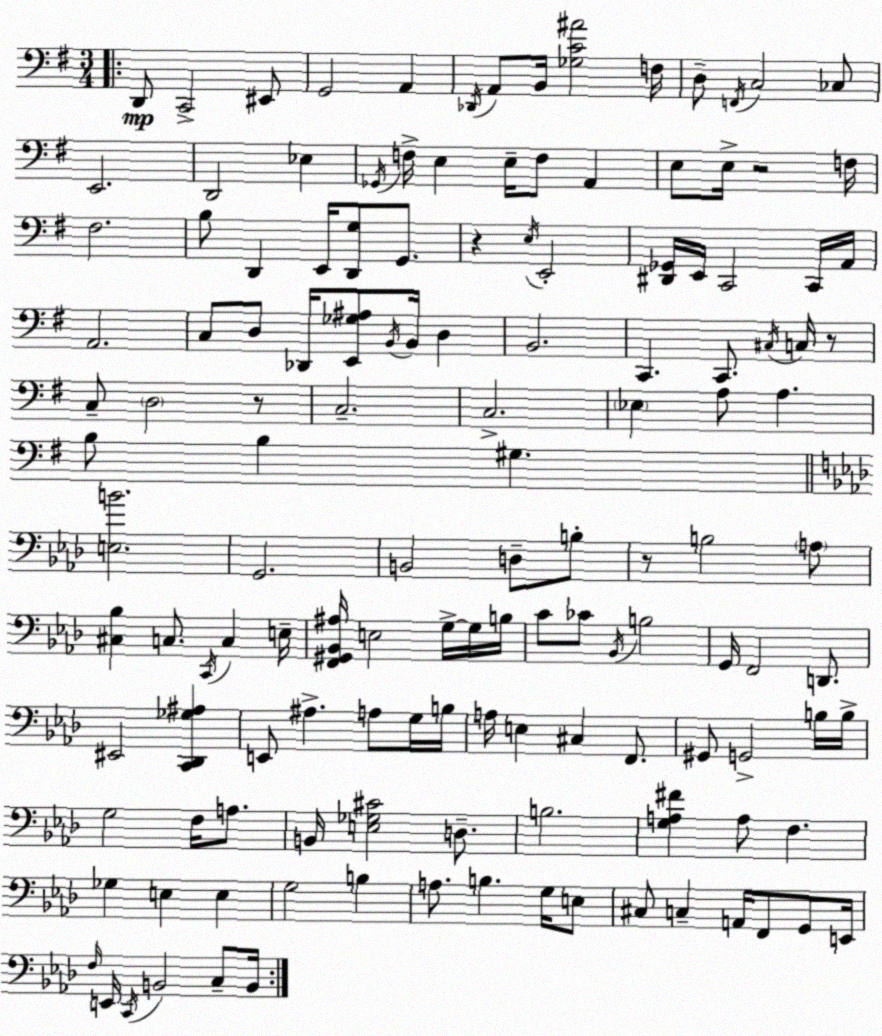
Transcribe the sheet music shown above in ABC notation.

X:1
T:
M:3/4
L:1/8
K:G clef=bass
|: !mp!D,, !accent!C,,4 ^E,, | G,,4 A,,2 | {/_D,,/2} A,, B,,/2 [_G,C^A]4 =F,/2 | !tenuto!D, {/=F,,/2} C,4 _C, |
E,,6 | D,,4 _E,2 | {/_G,,/2} !accent!=F,/2 E,2 !tenuto!E,/2 =F, A,,2 | E, !accent!E,/2 z4 =F,/2 |
F,6 | B, D,,2 E,,/2 [D,,G,] G,,3/2 | z2 {/E,/2} .E,,4 | [^D,,_G,,]/2 E,,/2 C,,4 C,,/2 A,,/2 |
A,,6 | C, D, _D,,/2 [E,,_G,^A,] {/B,,/2} B,,/2 =D,2 | B,,6 | C,,3 C,,3/2 {/^C,/2} =C,/2 z |
!tenuto!C, D,4 z | !tenuto!C,6 | !accent!C,6 | _E,2 A, A,3 |
B, B,2 ^G,3 ||
K:Fm clef=bass
[=E,=B]6 | G,,6 | =B,,4 !tenuto!=D, .=B, | z =B,4 =A, |
[^C,B,]2 =C,3/2 {/=C,,/2} =C,2 !tenuto!=E,/2 | [F,,^G,,B,,^A,]/2 =E,4 !accent!=G,/2- =G,/2 =B,/2 | C _C {/B,,/2} =B,4 | G,,/2 F,,4 =D,,3/2 |
^E,,4 [C,,D,,_G,^A,]2 | =E,, !accent!^A,3 =A, G,/2 =B,/2 | =A,/2 =E,2 ^C,2 F,,3/2 | ^G,, !accent!=G,,4 =B,/2 !accent!=B,/2 |
G,4 F,/2 =A,3/2 | =B,,/2 [=E,_G,^C]4 !tenuto!=D,3/2 | =B,6 | [G,=A,^F]2 =A, =F,3 |
_G,2 =E,2 =E,2 | G,4 =B,2 | =A,3/2 =B,3 G,/2 =E, | ^C, !tenuto!=C,2 =A,,/2 F,, G,, =E,,/2 |
{F,/2} =E,,/2 {/C,,/2} =B,,4 !tenuto!C, =B,,/2 :|